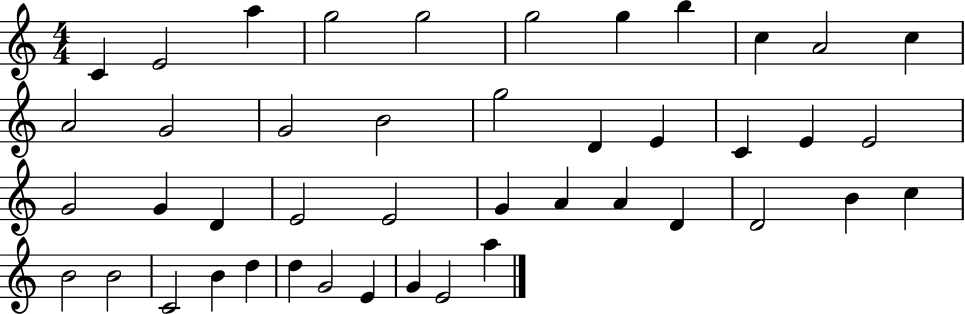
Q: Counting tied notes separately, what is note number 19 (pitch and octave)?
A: C4